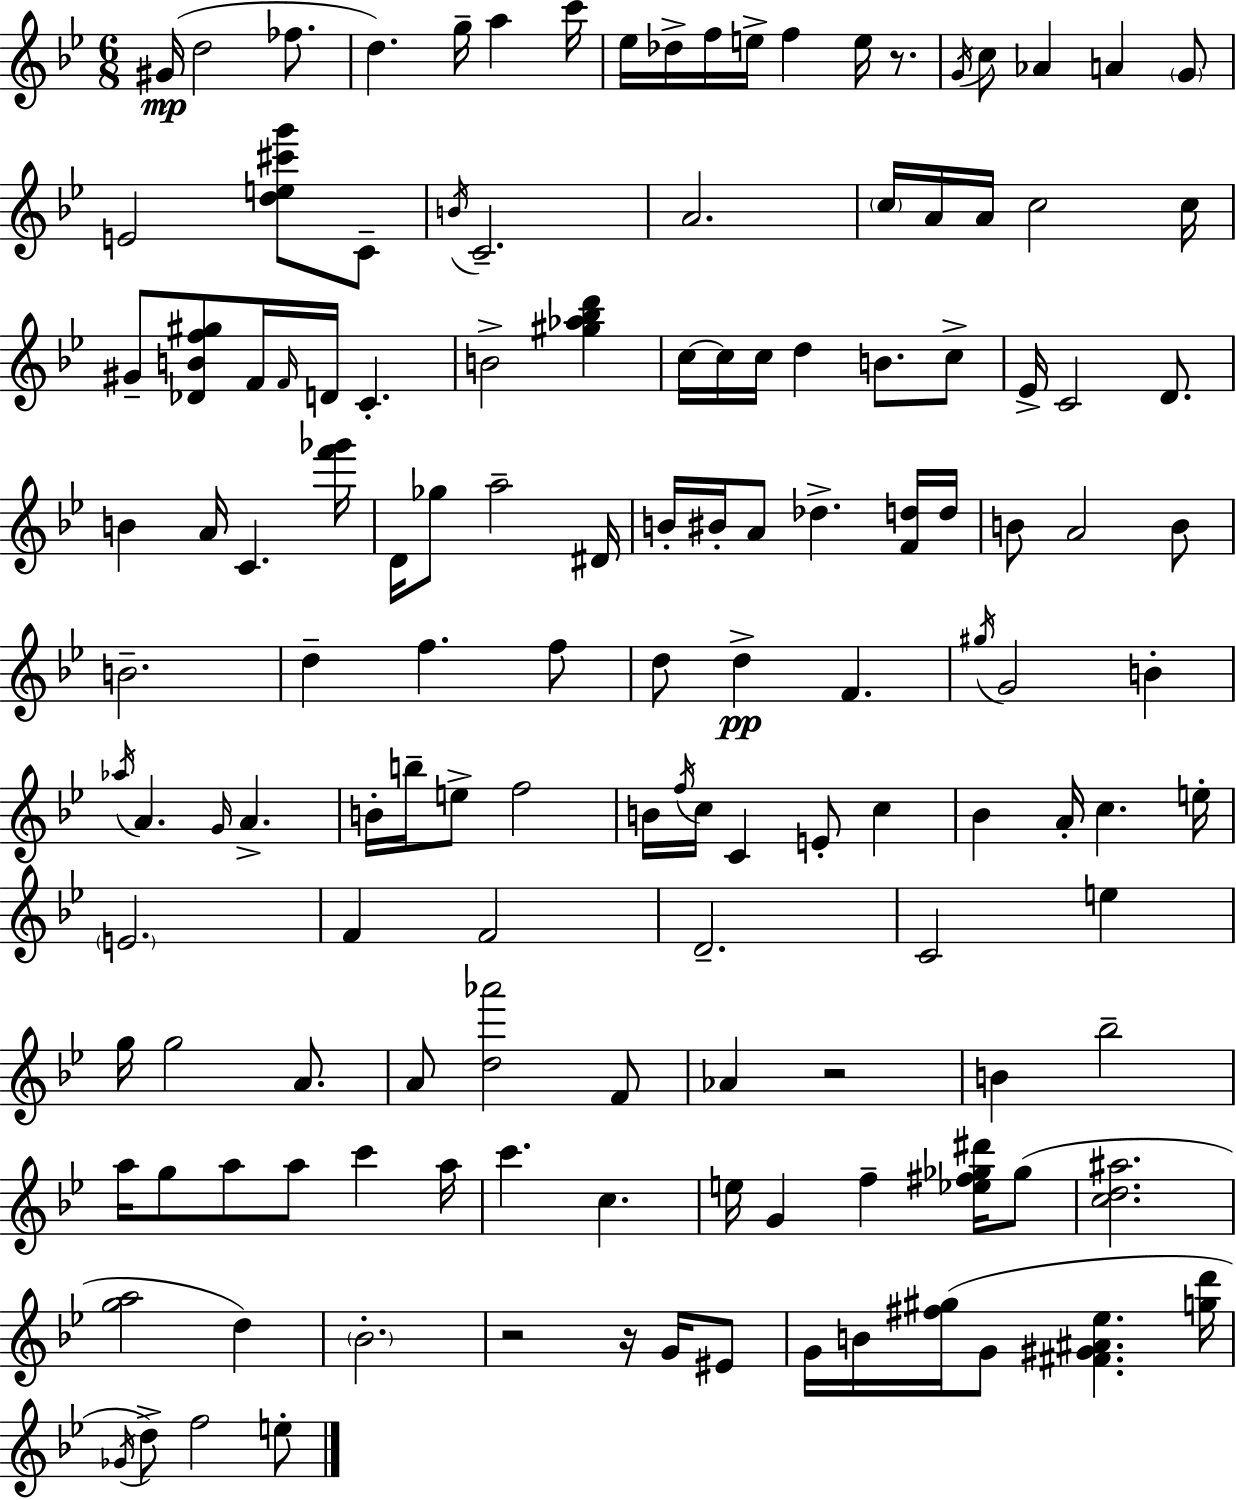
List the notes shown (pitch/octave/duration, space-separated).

G#4/s D5/h Fb5/e. D5/q. G5/s A5/q C6/s Eb5/s Db5/s F5/s E5/s F5/q E5/s R/e. {G4/s} C5/e Ab4/q A4/q G4/e E4/h [D5,E5,C#6,G6]/e C4/e {B4/s} C4/h. A4/h. C5/s A4/s A4/s C5/h C5/s G#4/e [Db4,B4,F5,G#5]/e F4/s {F4/s} D4/s C4/q. B4/h [G#5,Ab5,Bb5,D6]/q C5/s C5/s C5/s D5/q B4/e. C5/e Eb4/s C4/h D4/e. B4/q A4/s C4/q. [F6,Gb6]/s D4/s Gb5/e A5/h D#4/s B4/s B#4/s A4/e Db5/q. [F4,D5]/s D5/s B4/e A4/h B4/e B4/h. D5/q F5/q. F5/e D5/e D5/q F4/q. {G#5/s} G4/h B4/q {Ab5/s} A4/q. {G4/s} A4/q. B4/s B5/s E5/e F5/h B4/s {F5/s} C5/s C4/q E4/e C5/q Bb4/q A4/s C5/q. E5/s E4/h. F4/q F4/h D4/h. C4/h E5/q G5/s G5/h A4/e. A4/e [D5,Ab6]/h F4/e Ab4/q R/h B4/q Bb5/h A5/s G5/e A5/e A5/e C6/q A5/s C6/q. C5/q. E5/s G4/q F5/q [Eb5,F#5,Gb5,D#6]/s Gb5/e [C5,D5,A#5]/h. [G5,A5]/h D5/q Bb4/h. R/h R/s G4/s E#4/e G4/s B4/s [F#5,G#5]/s G4/e [F#4,G#4,A#4,Eb5]/q. [G5,D6]/s {Gb4/s} D5/e F5/h E5/e